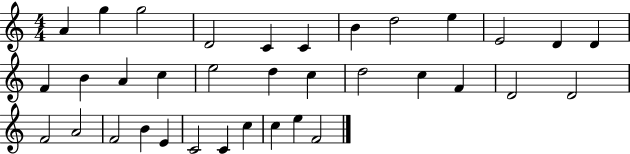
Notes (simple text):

A4/q G5/q G5/h D4/h C4/q C4/q B4/q D5/h E5/q E4/h D4/q D4/q F4/q B4/q A4/q C5/q E5/h D5/q C5/q D5/h C5/q F4/q D4/h D4/h F4/h A4/h F4/h B4/q E4/q C4/h C4/q C5/q C5/q E5/q F4/h